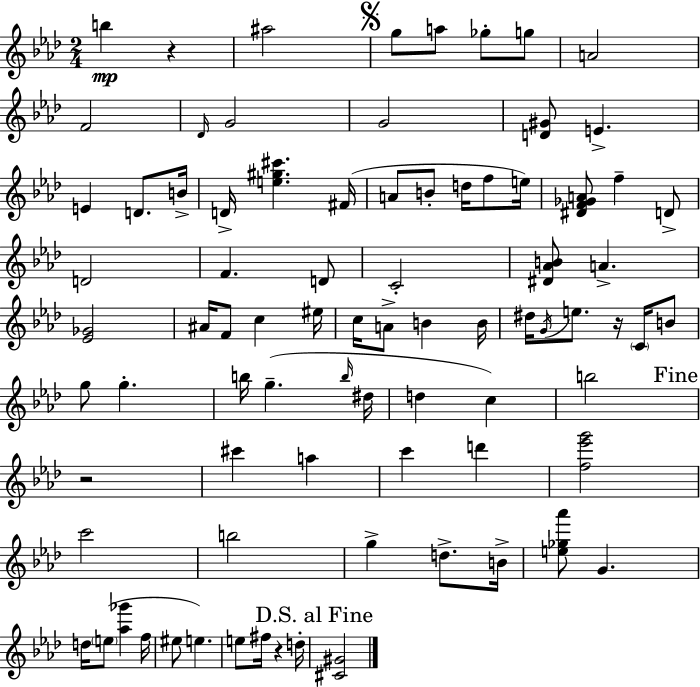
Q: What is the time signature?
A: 2/4